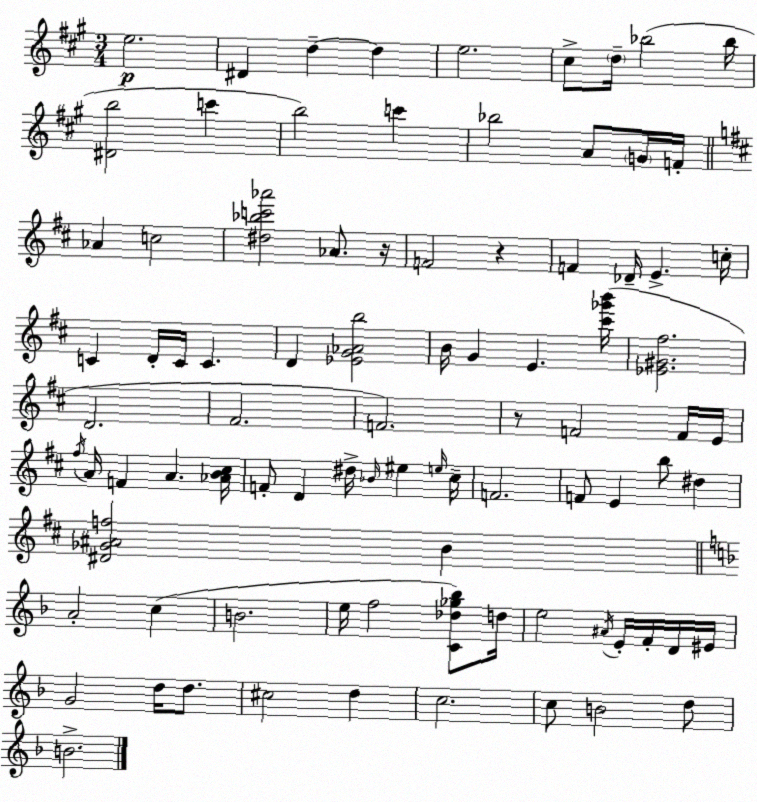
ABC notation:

X:1
T:
M:3/4
L:1/8
K:A
!p!e6 | ^D2 !tenuto!=d2- =d2 | e6 | !accent!c !tenuto!d/2 (_b4 _b/2 |
[^Db]4 =c'2 | b4) =c'2 | _b4 A =G/2 .=F/2 ||
K:D
_A2 =c4 | [^d_b=c'_a']4 _A3/2 z/2 | =F4 z2 | =F2 !tenuto!_D/2 !accent!E3 .=c/2 |
=C2 .D/2 =C/2 =C3 | D2 [_EG_Ab]4 | B/2 G2 E3 ([c'_g'b']/2 | [_E^Gf]6 |
D6 | F6 | =F6) | z =F4 =F/2 E/2 |
{/f/2} A/2 =F2 A3 [_ABc]/2 | .=F D2 !accent!^d/2 {_B/2} ^e2 {=e/2} !tenuto!c/2 | =F6 | =F E2 b ^d2 |
[^D_G^A=f]4 B2 ||
K:F
.A4 (c2 | =B6 | e/2 f4 [C_d_gb]) =d/2 | e4 {/^A/2} .E/2 .F/2 D/2 ^E/2 |
G4 d/2 d3/2 | ^c4 d2 | c6 | c =B4 d |
!accent!=B6 |]